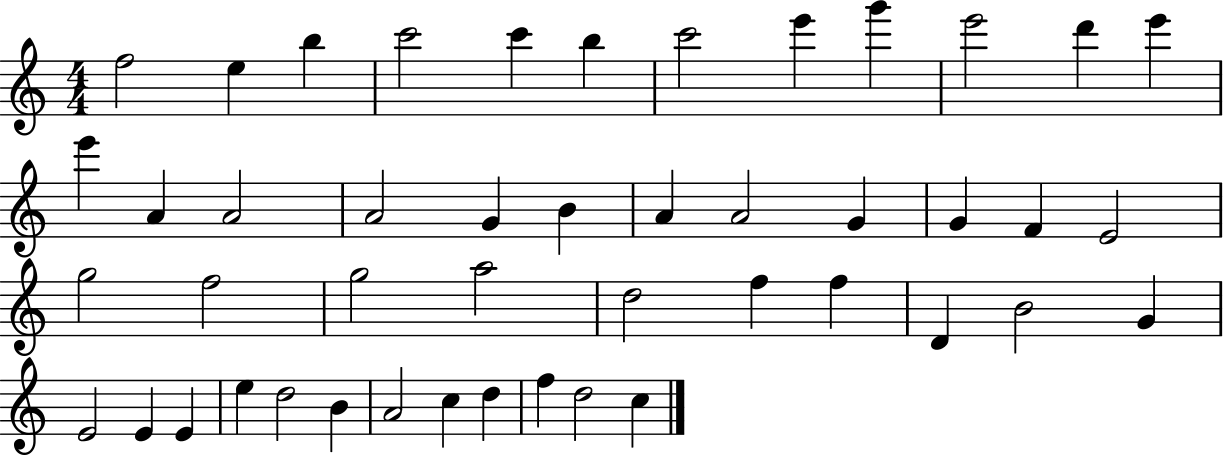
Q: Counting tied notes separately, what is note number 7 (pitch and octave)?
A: C6